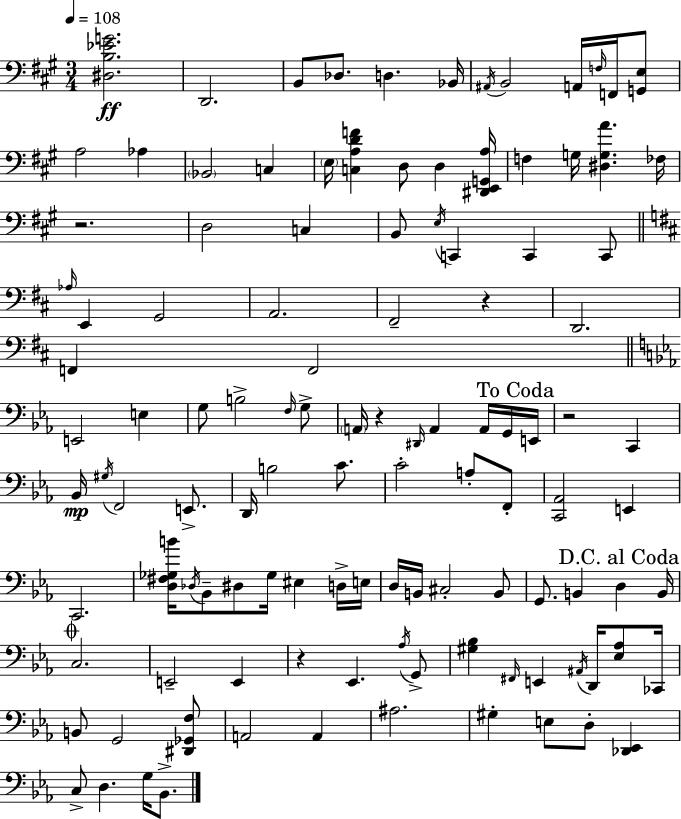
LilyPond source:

{
  \clef bass
  \numericTimeSignature
  \time 3/4
  \key a \major
  \tempo 4 = 108
  <dis b ees' g'>2.\ff | d,2. | b,8 des8. d4. bes,16 | \acciaccatura { ais,16 } b,2 a,16 \grace { f16 } f,16 <g, e>8 | \break a2 aes4 | \parenthesize bes,2 c4 | \parenthesize e16 <c a d' f'>4 d8 d4 <dis, e, g, a>16 | f4 g16 <dis g a'>4. fes16 | \break r2. | d2 c4 | b,8 \acciaccatura { e16 } c,4 c,4 c,8 | \bar "||" \break \key d \major \grace { aes16 } e,4 g,2 | a,2. | fis,2-- r4 | d,2. | \break f,4 f,2 | \bar "||" \break \key ees \major e,2 e4 | g8 b2-> \grace { f16 } g8-> | \parenthesize a,16 r4 \grace { dis,16 } a,4 a,16 g,16 e,16 | \once \override Score.RehearsalMark.break-visibility = #begin-of-line-invisible \once \override Score.RehearsalMark.self-alignment-X = #RIGHT \mark "To Coda" r2 c,4 | \break bes,16\mp \acciaccatura { gis16 } f,2 e,8.-> | d,16 b2 c'8. | c'2-. a8-. f,8-. | <c, aes,>2 e,4 | \break c,2. | <d fis ges b'>16 \acciaccatura { des16 } bes,8-- dis8 ges16 eis4 d16-> e16 | d16 b,16 cis2-. b,8 | g,8. b,4 d4 b,16 | \break \once \override Score.RehearsalMark.break-visibility = #begin-of-line-invisible \once \override Score.RehearsalMark.self-alignment-X = #RIGHT \mark "D.C. al Coda" <>^\markup { \musicglyph "scripts.coda" } c2. | e,2-- e,4 | r4 ees,4. \acciaccatura { aes16 } g,8-> | <gis bes>4 \grace { fis,16 } e,4 \acciaccatura { ais,16 } d,16 <ees aes>8 ces,16 | \break b,8 g,2 <dis, ges, f>8 | a,2 a,4 | ais2. | gis4-. e8 d8-. <des, ees,>4 | \break c8-> d4. g16 bes,8.-> | \bar "|."
}